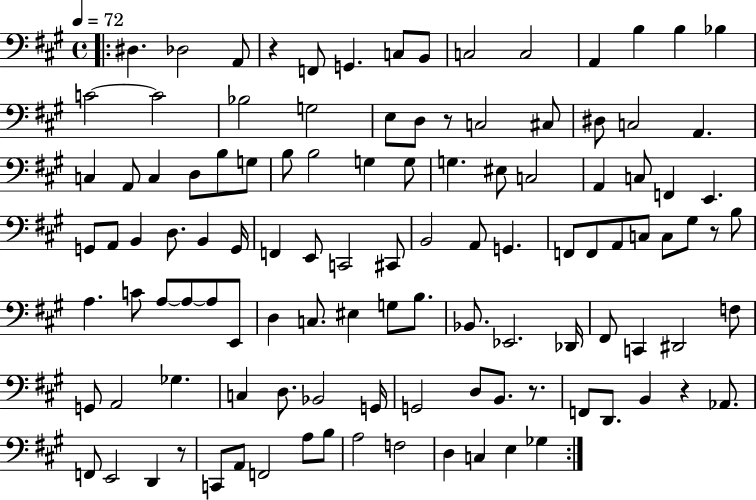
X:1
T:
M:C
L:1/8
Q:1/4=72
K:A clef=bass
|: ^D,3 _D,4 A,, | z2 =F,, =G,,3 =C, B,, | =C,4 =C,4 | A,,2 B,2 B,2 _B,2 |
=C4- =C4 | _B,4 =G,4 | E, D, z =C,4 ^C, | ^D, =C,4 A,,3 |
=C,2 A,, =C,2 D, B, =G, | B, B,4 =G,2 =G, | =G,3 ^E, =C,4 | A,,2 =C, =F,,2 E,,3 |
=G,, A,, B,,2 D,3/2 B,,2 =G,,/2 | =F,,2 E,, =C,,4 ^C,, | B,,4 A,, =G,,3 | =F,, =F,, A,, =C, =C, G, z B, |
A,3 =C A,- A,- A, E,, | D,2 =C,3/2 ^E,2 =G, B,3/2 | _B,,3/2 _E,,6 _D,,/2 | F,, =C,,2 ^D,,4 =F, |
=G,, A,,4 _G,3 | =C,2 D,3/2 _B,,4 =G,,/2 | =G,,4 D, B,,3/2 z3/2 | =F,, D,,3/2 B,,2 z2 _A,,3/2 |
=F,, E,,4 D,,2 z | =C,, A,, =F,,4 A, B, | A,4 =F,4 | D,2 =C,2 E,2 _G,2 :|